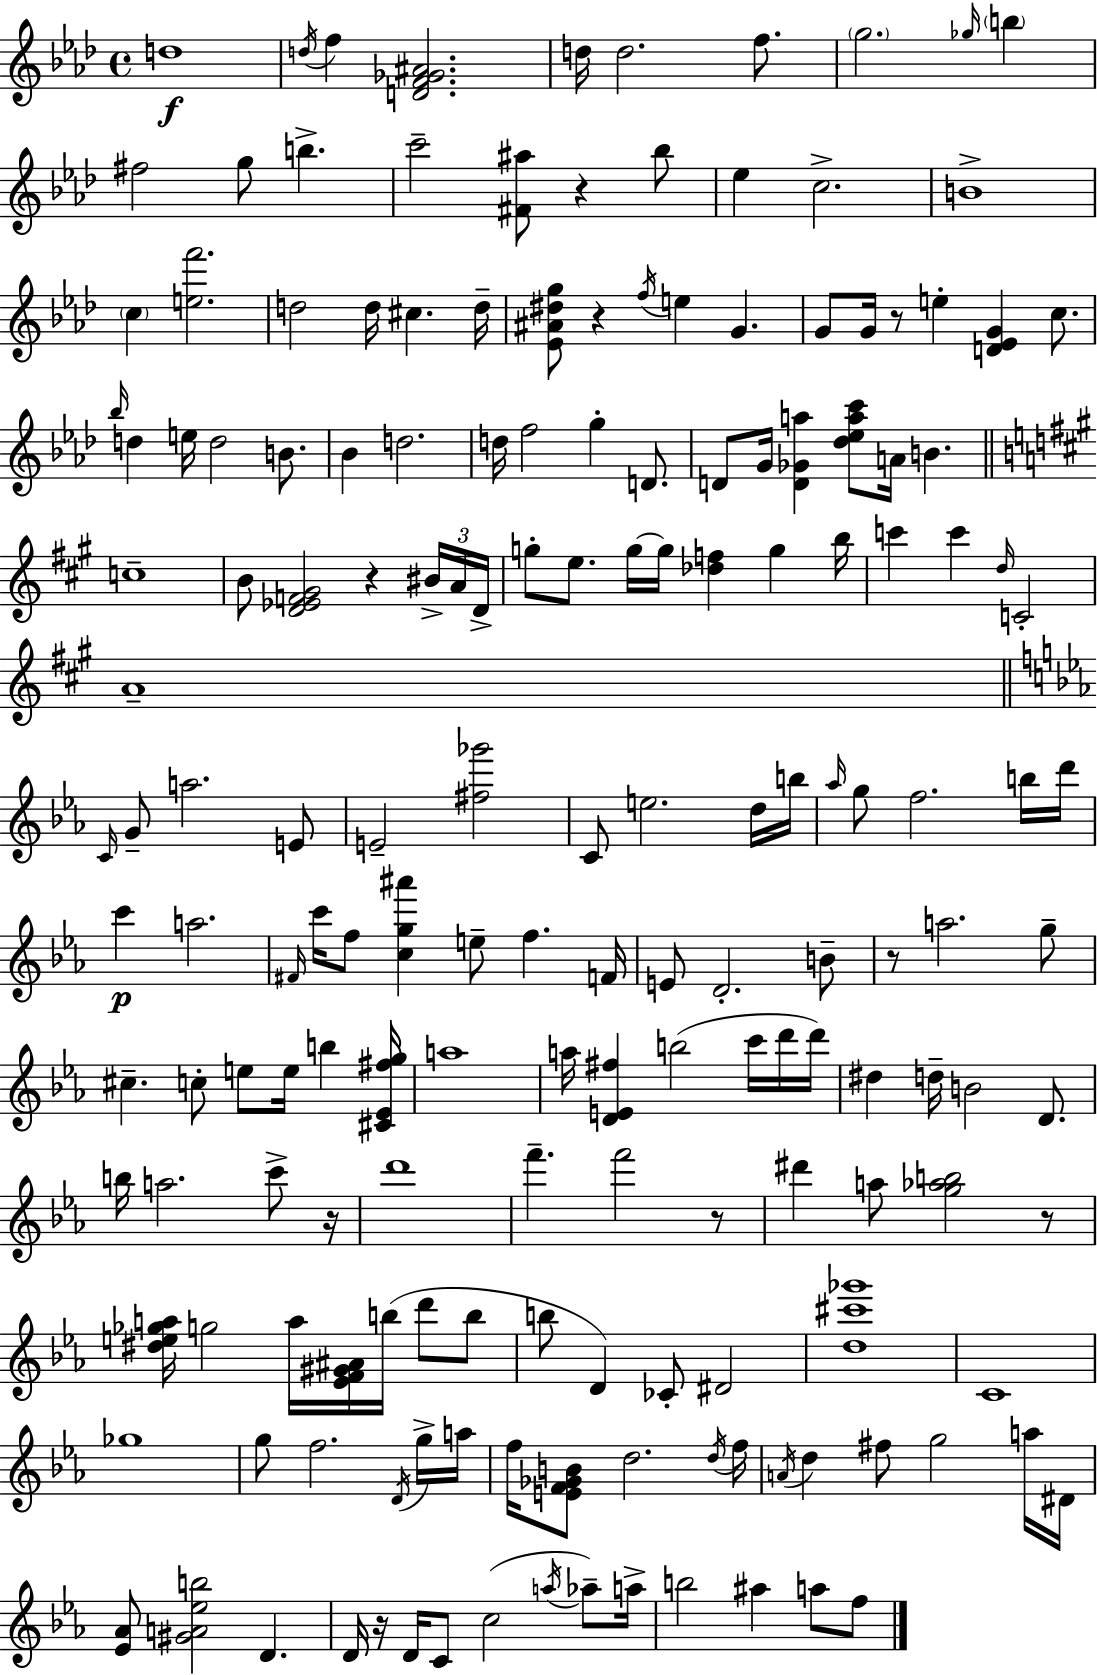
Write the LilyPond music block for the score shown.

{
  \clef treble
  \time 4/4
  \defaultTimeSignature
  \key aes \major
  d''1\f | \acciaccatura { d''16 } f''4 <d' f' ges' ais'>2. | d''16 d''2. f''8. | \parenthesize g''2. \grace { ges''16 } \parenthesize b''4 | \break fis''2 g''8 b''4.-> | c'''2-- <fis' ais''>8 r4 bes''8 | ees''4 c''2.-> | b'1-> | \break \parenthesize c''4 <e'' f'''>2. | d''2 d''16 cis''4. d''16-- | <ees' ais' dis'' g''>8 r4 \acciaccatura { f''16 } e''4 g'4. | g'8 g'16 r8 e''4-. <d' ees' g'>4 c''8. | \break \grace { bes''16 } d''4 e''16 d''2 b'8. | bes'4 d''2. | d''16 f''2 g''4-. d'8. | d'8 g'16 <d' ges' a''>4 <des'' ees'' a'' c'''>8 a'16 b'4. | \break \bar "||" \break \key a \major c''1-- | b'8 <d' ees' f' gis'>2 r4 \tuplet 3/2 { bis'16-> a'16 d'16-> } | g''8-. e''8. g''16~ g''16 <des'' f''>4 g''4 b''16 | c'''4 c'''4 \grace { d''16 } c'2-. | \break a'1-- | \bar "||" \break \key ees \major \grace { c'16 } g'8-- a''2. e'8 | e'2-- <fis'' ges'''>2 | c'8 e''2. d''16 b''16 | \grace { aes''16 } g''8 f''2. b''16 d'''16 | \break c'''4\p a''2. | \grace { fis'16 } c'''16 f''8 <c'' g'' ais'''>4 e''8-- f''4. f'16 | e'8 d'2.-. b'8-- | r8 a''2. g''8-- | \break cis''4.-- c''8-. e''8 e''16 b''4 <cis' ees' fis'' g''>16 | a''1 | a''16 <d' e' fis''>4 b''2( c'''16 d'''16 d'''16) | dis''4 d''16-- b'2 d'8. | \break b''16 a''2. c'''8-> r16 | d'''1 | f'''4.-- f'''2 r8 | dis'''4 a''8 <g'' aes'' b''>2 r8 | \break <dis'' e'' ges'' a''>16 g''2 a''16 <ees' f' gis' ais'>16 b''16( d'''8 b''8 | b''8 d'4) ces'8-. dis'2 | <d'' cis''' ges'''>1 | c'1 | \break ges''1 | g''8 f''2. \acciaccatura { d'16 } g''16-> a''16 | f''16 <e' f' ges' b'>8 d''2. \acciaccatura { d''16 } f''16 | \acciaccatura { a'16 } d''4 fis''8 g''2 a''16 dis'16 | \break <ees' aes'>8 <gis' a' ees'' b''>2 d'4. | d'16 r16 d'16 c'8 c''2( \acciaccatura { a''16 } aes''8--) a''16-> | b''2 ais''4 a''8 f''8 | \bar "|."
}